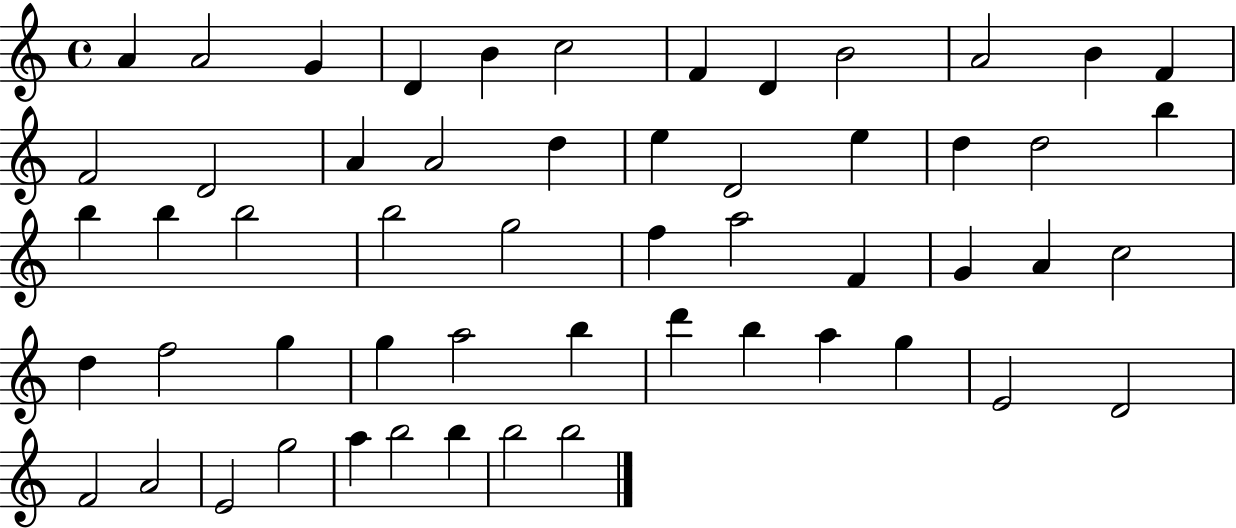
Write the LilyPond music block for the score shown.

{
  \clef treble
  \time 4/4
  \defaultTimeSignature
  \key c \major
  a'4 a'2 g'4 | d'4 b'4 c''2 | f'4 d'4 b'2 | a'2 b'4 f'4 | \break f'2 d'2 | a'4 a'2 d''4 | e''4 d'2 e''4 | d''4 d''2 b''4 | \break b''4 b''4 b''2 | b''2 g''2 | f''4 a''2 f'4 | g'4 a'4 c''2 | \break d''4 f''2 g''4 | g''4 a''2 b''4 | d'''4 b''4 a''4 g''4 | e'2 d'2 | \break f'2 a'2 | e'2 g''2 | a''4 b''2 b''4 | b''2 b''2 | \break \bar "|."
}